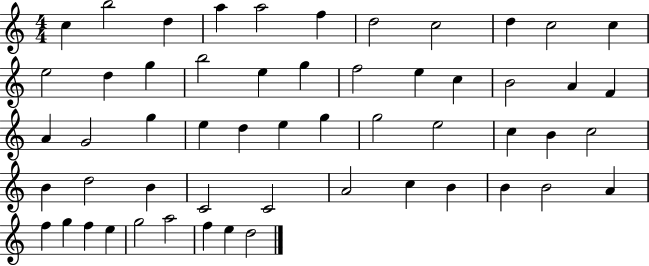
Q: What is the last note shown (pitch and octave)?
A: D5